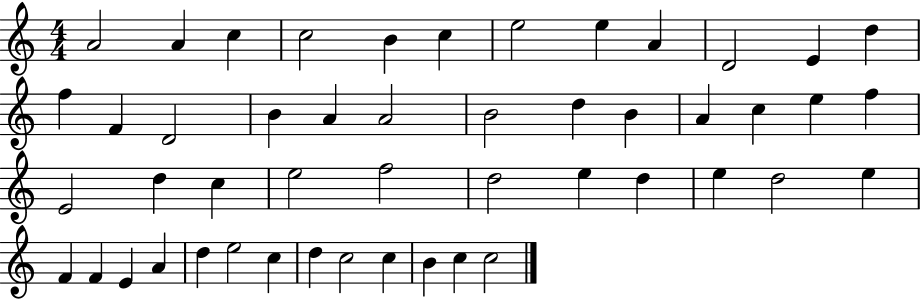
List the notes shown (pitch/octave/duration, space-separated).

A4/h A4/q C5/q C5/h B4/q C5/q E5/h E5/q A4/q D4/h E4/q D5/q F5/q F4/q D4/h B4/q A4/q A4/h B4/h D5/q B4/q A4/q C5/q E5/q F5/q E4/h D5/q C5/q E5/h F5/h D5/h E5/q D5/q E5/q D5/h E5/q F4/q F4/q E4/q A4/q D5/q E5/h C5/q D5/q C5/h C5/q B4/q C5/q C5/h